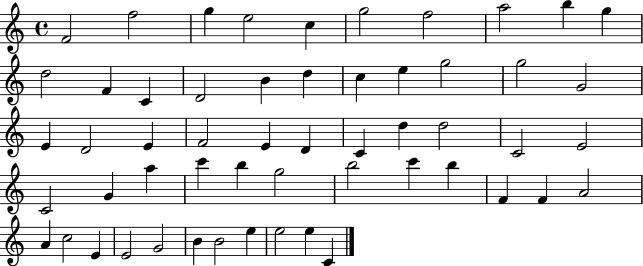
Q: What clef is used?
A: treble